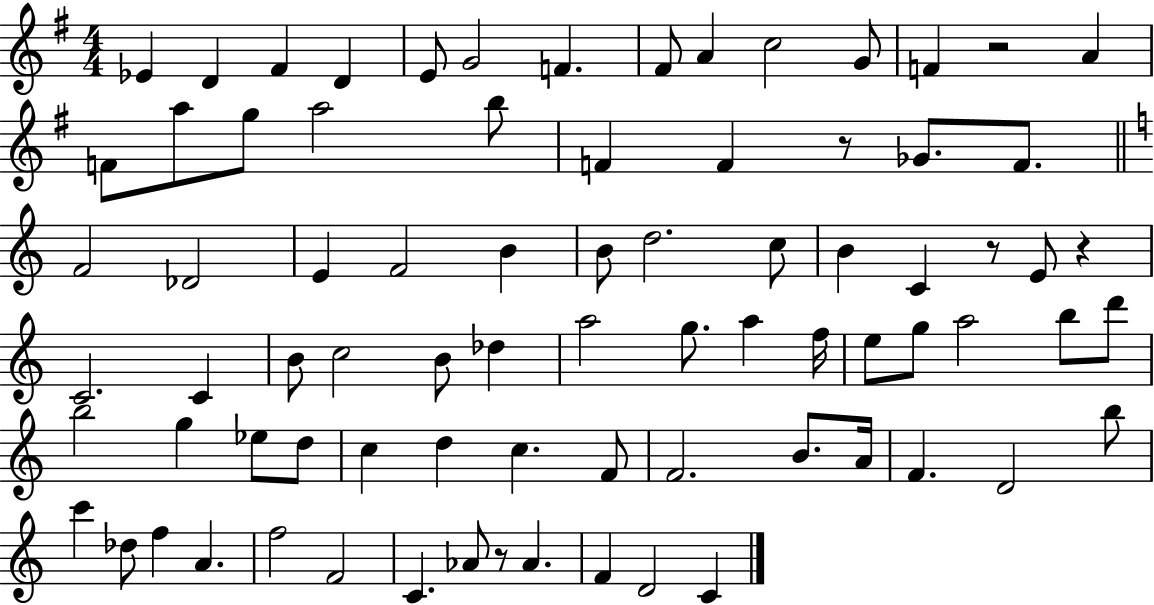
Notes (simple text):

Eb4/q D4/q F#4/q D4/q E4/e G4/h F4/q. F#4/e A4/q C5/h G4/e F4/q R/h A4/q F4/e A5/e G5/e A5/h B5/e F4/q F4/q R/e Gb4/e. F4/e. F4/h Db4/h E4/q F4/h B4/q B4/e D5/h. C5/e B4/q C4/q R/e E4/e R/q C4/h. C4/q B4/e C5/h B4/e Db5/q A5/h G5/e. A5/q F5/s E5/e G5/e A5/h B5/e D6/e B5/h G5/q Eb5/e D5/e C5/q D5/q C5/q. F4/e F4/h. B4/e. A4/s F4/q. D4/h B5/e C6/q Db5/e F5/q A4/q. F5/h F4/h C4/q. Ab4/e R/e Ab4/q. F4/q D4/h C4/q